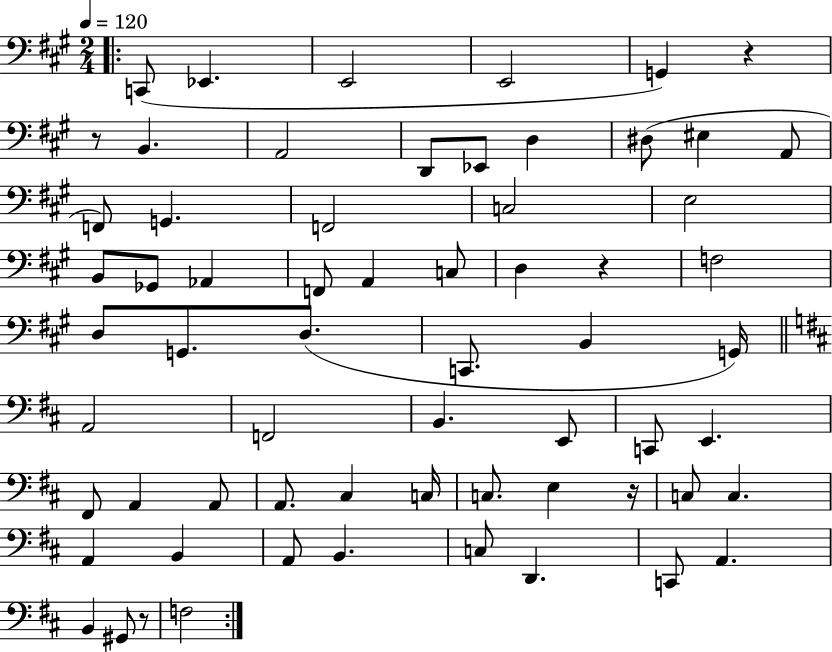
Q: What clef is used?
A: bass